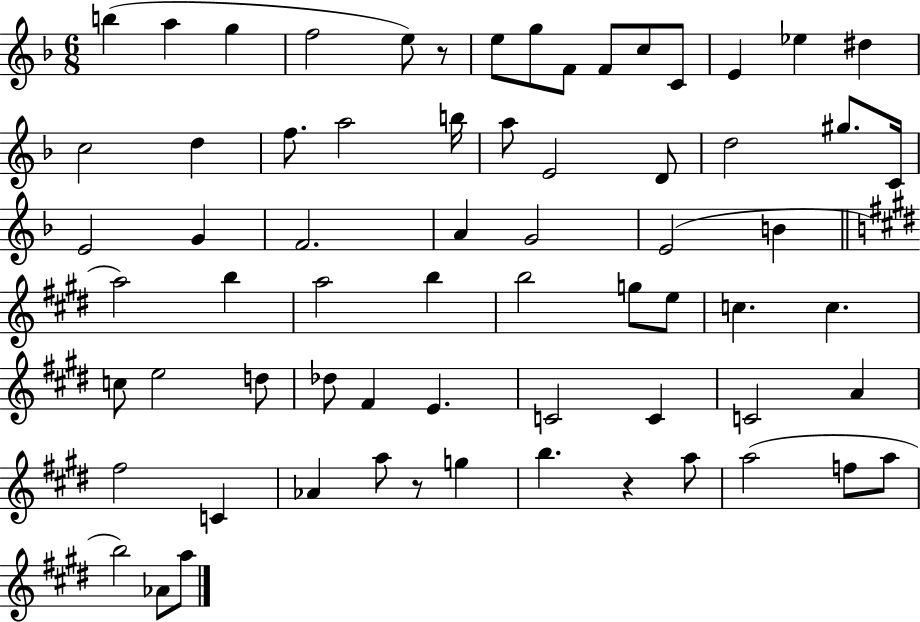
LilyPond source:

{
  \clef treble
  \numericTimeSignature
  \time 6/8
  \key f \major
  b''4( a''4 g''4 | f''2 e''8) r8 | e''8 g''8 f'8 f'8 c''8 c'8 | e'4 ees''4 dis''4 | \break c''2 d''4 | f''8. a''2 b''16 | a''8 e'2 d'8 | d''2 gis''8. c'16 | \break e'2 g'4 | f'2. | a'4 g'2 | e'2( b'4 | \break \bar "||" \break \key e \major a''2) b''4 | a''2 b''4 | b''2 g''8 e''8 | c''4. c''4. | \break c''8 e''2 d''8 | des''8 fis'4 e'4. | c'2 c'4 | c'2 a'4 | \break fis''2 c'4 | aes'4 a''8 r8 g''4 | b''4. r4 a''8 | a''2( f''8 a''8 | \break b''2) aes'8 a''8 | \bar "|."
}